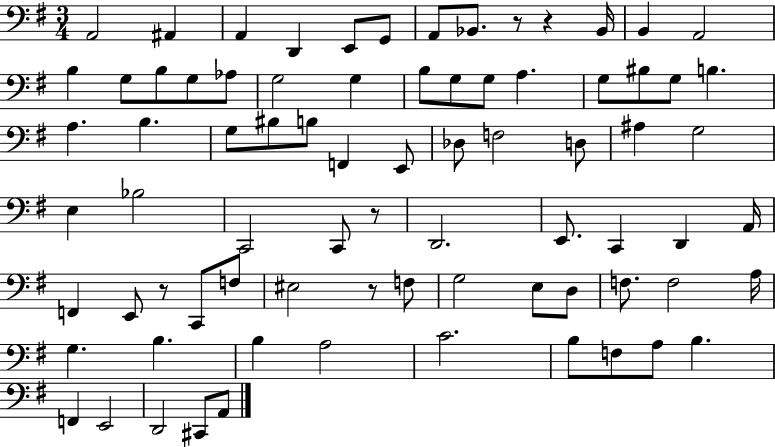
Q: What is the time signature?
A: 3/4